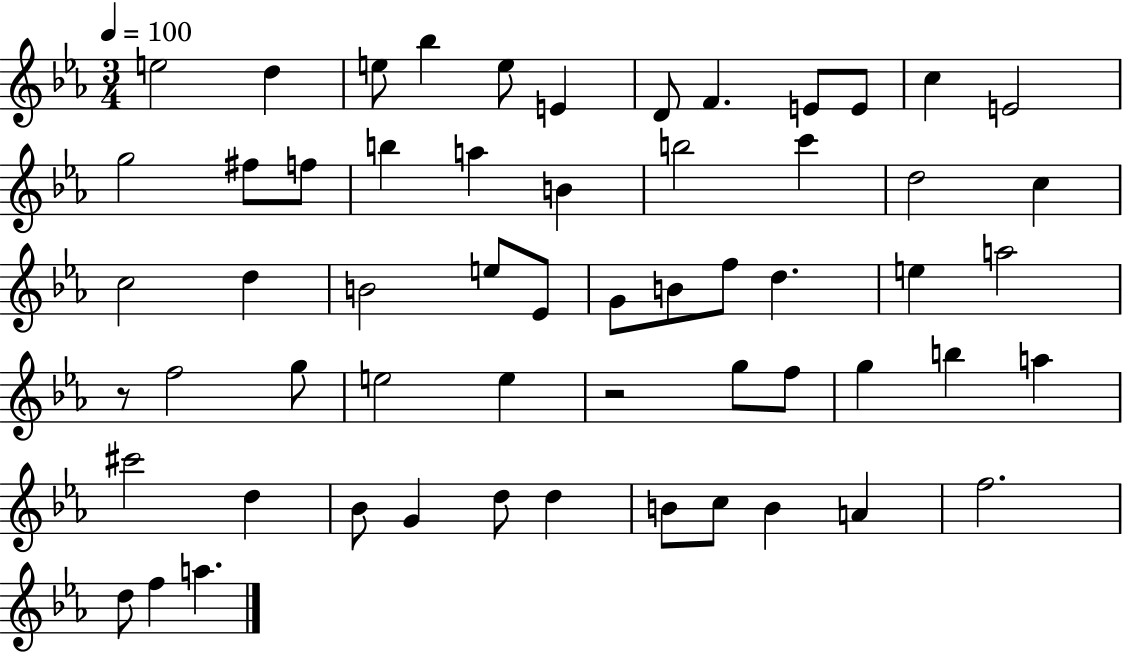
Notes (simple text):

E5/h D5/q E5/e Bb5/q E5/e E4/q D4/e F4/q. E4/e E4/e C5/q E4/h G5/h F#5/e F5/e B5/q A5/q B4/q B5/h C6/q D5/h C5/q C5/h D5/q B4/h E5/e Eb4/e G4/e B4/e F5/e D5/q. E5/q A5/h R/e F5/h G5/e E5/h E5/q R/h G5/e F5/e G5/q B5/q A5/q C#6/h D5/q Bb4/e G4/q D5/e D5/q B4/e C5/e B4/q A4/q F5/h. D5/e F5/q A5/q.